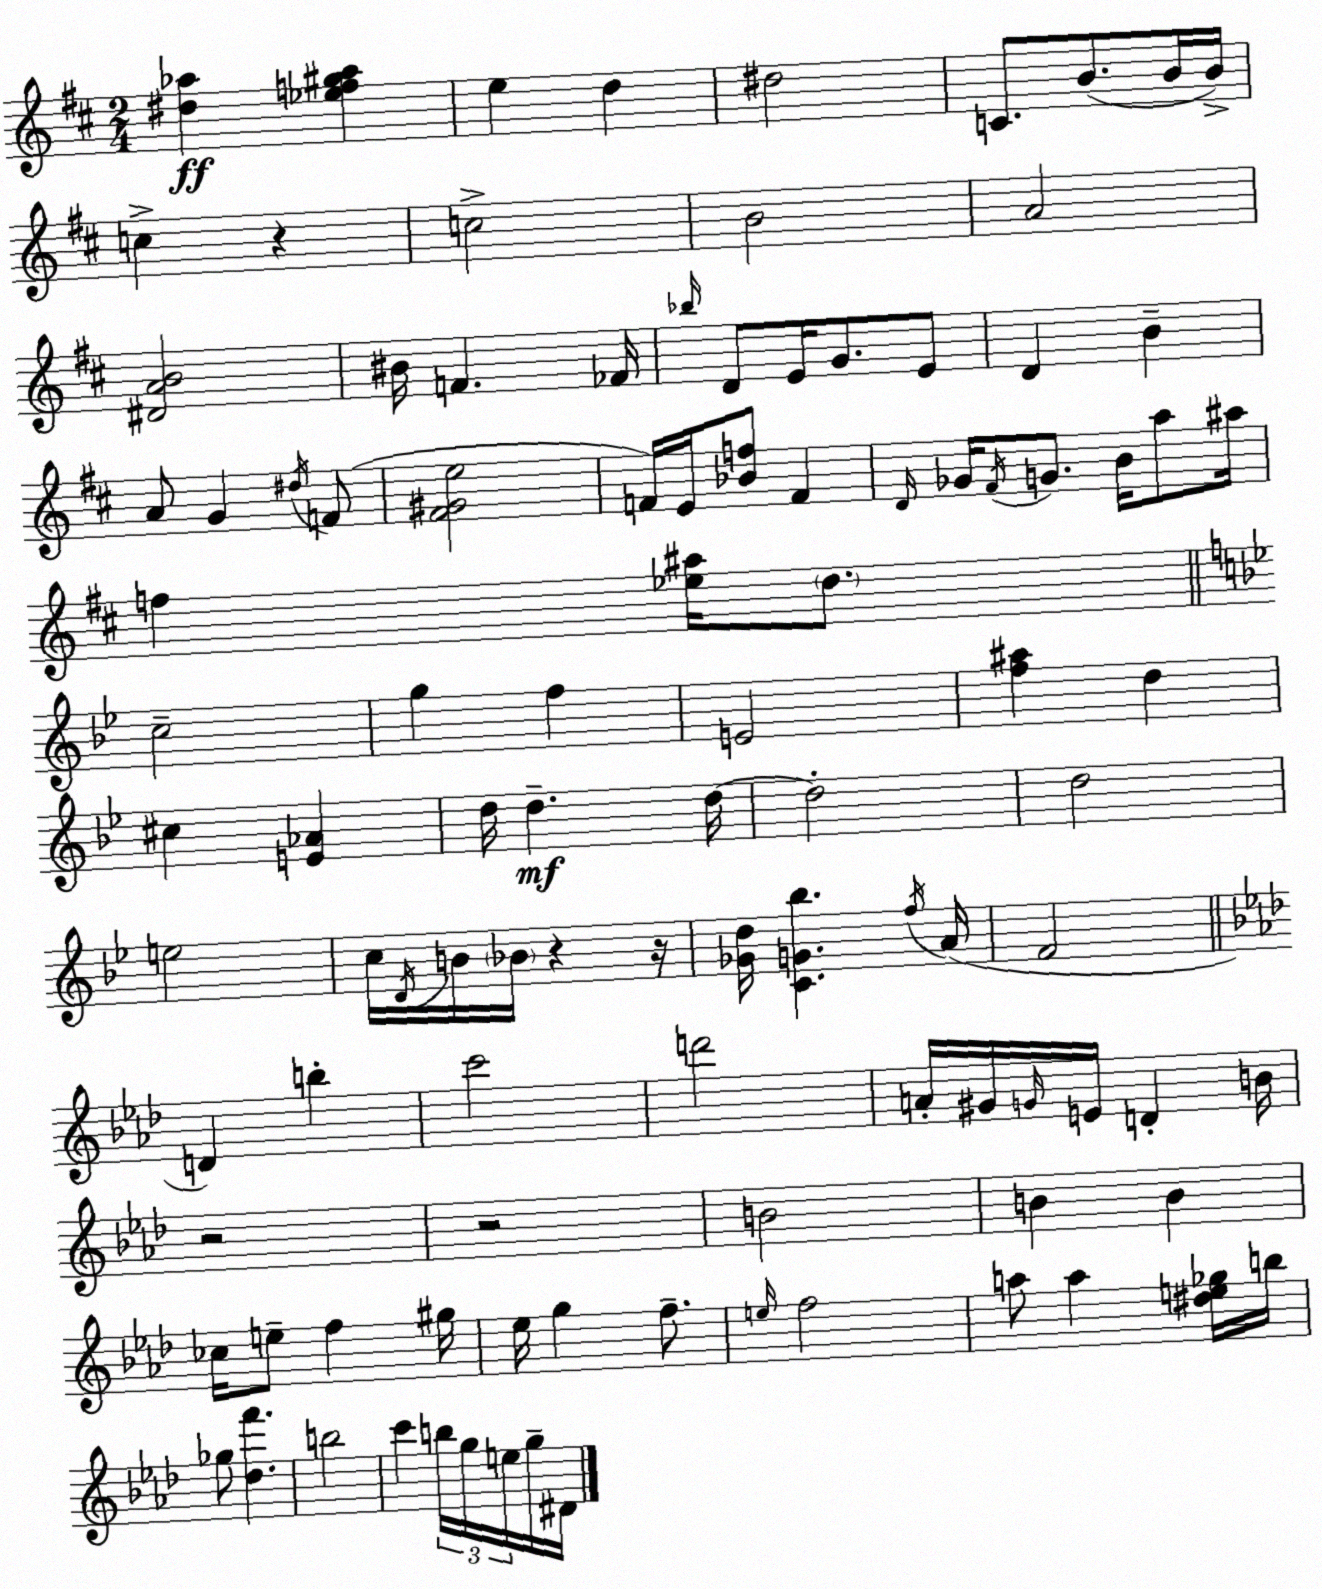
X:1
T:
M:2/4
L:1/8
K:D
!ff![^d_a]2 [_e=f^g_a]2 | e2 d2 | ^d4 | =C3/2 (B3/2 B/2 !accent!B/2) |
!accent!=c2 z2 | !accent!=c4 | B4 | A4 |
[^DAB]4 | ^B/2 =F3 _F/2 | {_b/2} D E/2 G3/2 E | D2 !tenuto!B2 |
A G2 {/^d/2} (=F | [F^Ge]4 | =F/2) E/2 [_B=f] =F2 | {D/2} _G/2 {/F/2} =G3/2 B/2 a ^a/2 |
=f2 [_e^a]/2 d3/2 ||
K:Bb
!tenuto!c4 | g2 f2 | =E4 | [f^a]2 d2 |
^c2 [=E_A]2 | d/2 !mf!!tenuto!d3 d/2- | .d4 | d4 |
=e4 | c/2 {/D/2} =B/2 _B/2 z2 z/2 | [_Gd]/2 [C=Gb]3 {/f/2} (A/2 | F4 ||
K:Fm
=D2) .=b2 | c'4 | =d'4 | .=A/2 ^G/2 {=G/2} =E/2 .=D2 =B/2 |
z4 | z4 | =B4 | =B2 =B2 |
_c/2 !tenuto!=e f2 ^g/2 | e/2 g2 !tenuto!f3/2 | {=e/2} f4 | =a =a2 [^d=e_g]/2 =b/2 |
_g [df']3 | =b4 | c'2 (3=b/2 g/2 =e/2 !tenuto!g/2 ^D/2 |]